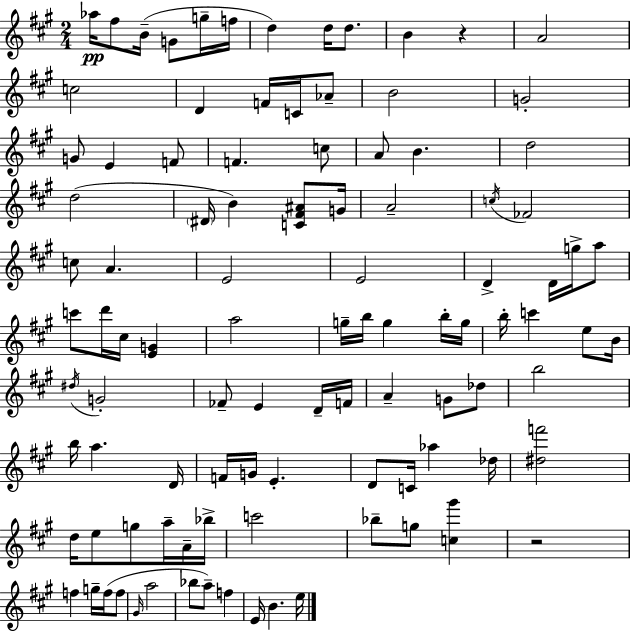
X:1
T:
M:2/4
L:1/8
K:A
!pp!_a/2 f (!tenuto!B/2 =G !tenuto!=g/2 =f/2 | d2) d/2 d3/2 | B2 z2 | A4 |
=c4 | D2 =F/2 =C/2 !tenuto!_A | B4 | .=G4 |
=G E2 =F | =F3 =c | A B3 | d4 |
(d4 | ^D/2 B2) [=CF^A] =G/2 | !tenuto!A4 | {/=c/2} _F4 |
=c A3 | E4 | E4 | !accent!D2 D/2 !accent!=g/2 a |
=c' d'/2 ^c/2 [E=G]2 | a4 | !tenuto!=g/2 b/2 =g2 .b/2 =g/2 | .b/2 =c'2 e B/2 |
{/^d/2} .=G4 | !tenuto!_F E2 !tenuto!D/2 =F/2 | !tenuto!A2 =G _d | b4 |
b/2 a3 D/2 | =F/2 =G/2 .E3 | D =C/2 _a2 _d/2 | [^d=f']4 |
d/2 e =g !tenuto!a/2 !tenuto!A/2 !accent!_b/2 | =c'4 | !tenuto!_b =g [=c^g']2 | z4 |
=f2 !tenuto!=g/2 (=f/2 =f | {G/2} a4 | _b !tenuto!a) =f2 | E/2 B3 e/2 |]